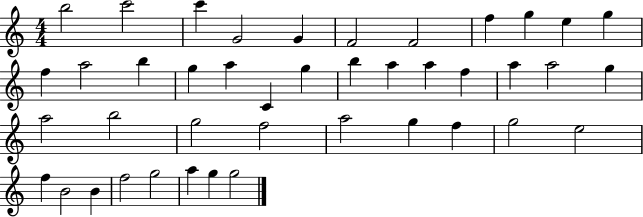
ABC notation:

X:1
T:
M:4/4
L:1/8
K:C
b4 c'4 | c'2 G4 G2 | F4 F4 | f2 g2 e2 g2 |
f2 a4 b2 | g2 a2 C2 g2 | b2 a2 a2 f2 | a2 a4 g2 |
a4 b4 | g4 f4 | a4 g2 f2 | g4 e4 |
f2 B4 B2 | f4 g4 | a2 g2 g4 |]